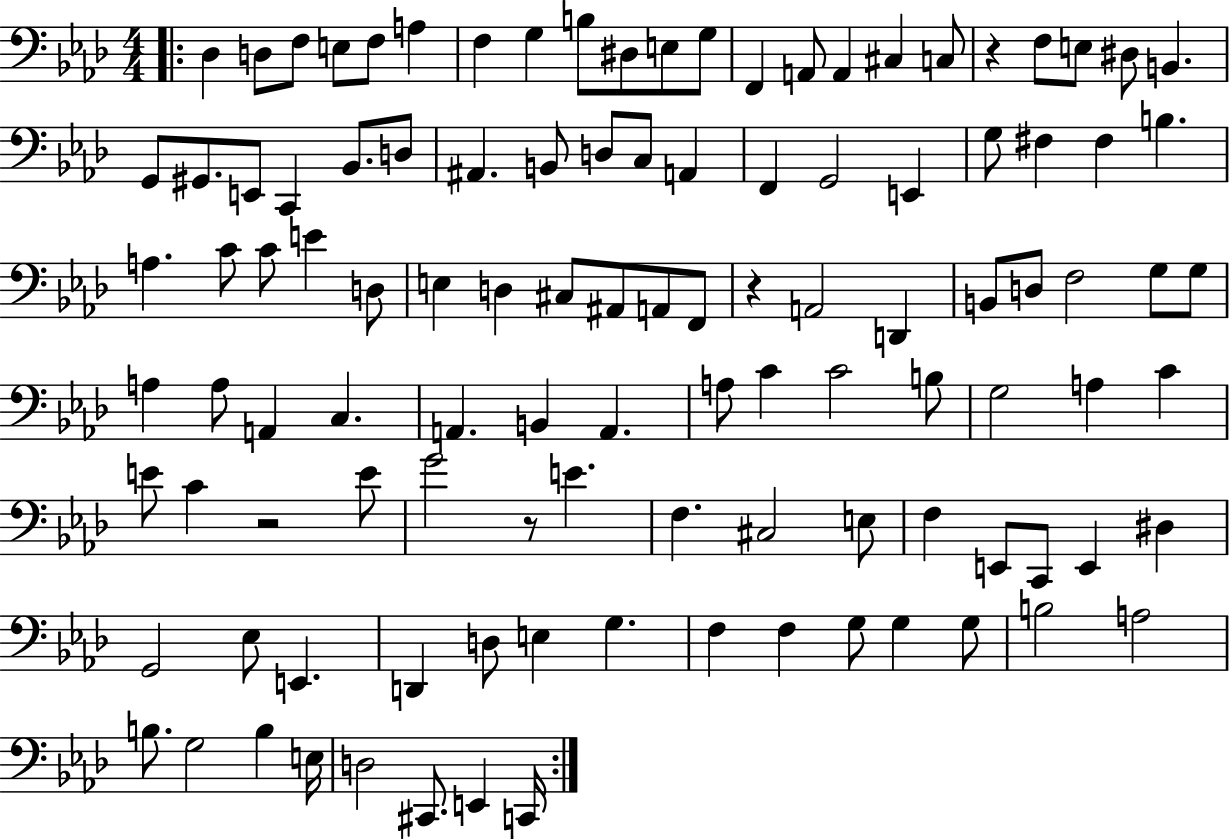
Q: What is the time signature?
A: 4/4